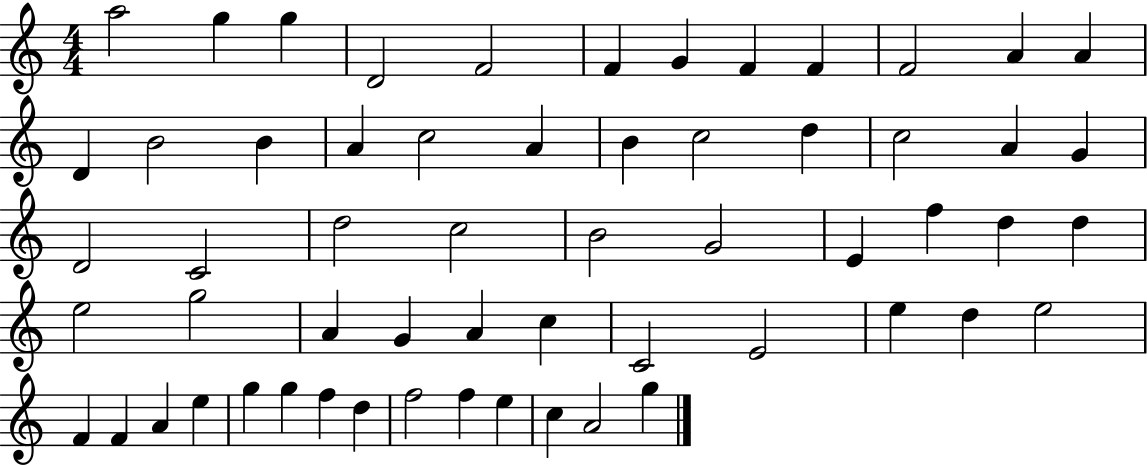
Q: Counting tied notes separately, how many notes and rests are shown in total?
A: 59